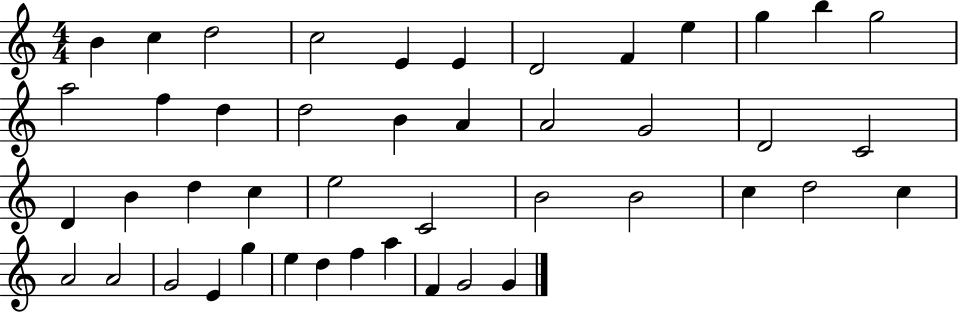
B4/q C5/q D5/h C5/h E4/q E4/q D4/h F4/q E5/q G5/q B5/q G5/h A5/h F5/q D5/q D5/h B4/q A4/q A4/h G4/h D4/h C4/h D4/q B4/q D5/q C5/q E5/h C4/h B4/h B4/h C5/q D5/h C5/q A4/h A4/h G4/h E4/q G5/q E5/q D5/q F5/q A5/q F4/q G4/h G4/q